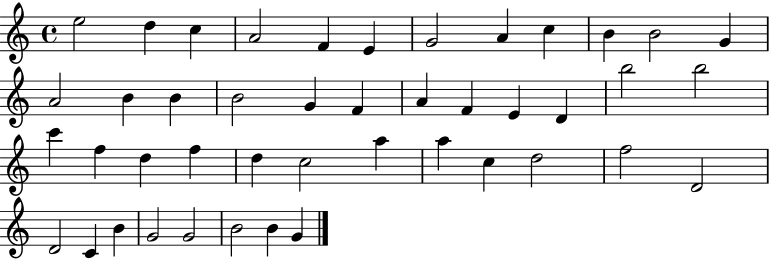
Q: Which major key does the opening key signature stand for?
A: C major